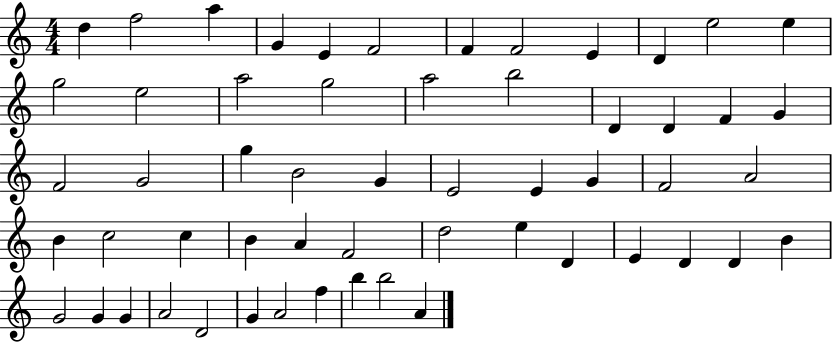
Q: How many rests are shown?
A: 0